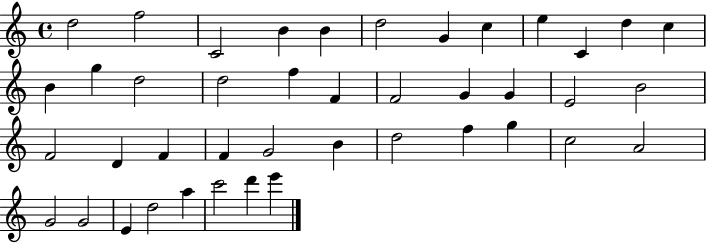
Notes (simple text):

D5/h F5/h C4/h B4/q B4/q D5/h G4/q C5/q E5/q C4/q D5/q C5/q B4/q G5/q D5/h D5/h F5/q F4/q F4/h G4/q G4/q E4/h B4/h F4/h D4/q F4/q F4/q G4/h B4/q D5/h F5/q G5/q C5/h A4/h G4/h G4/h E4/q D5/h A5/q C6/h D6/q E6/q